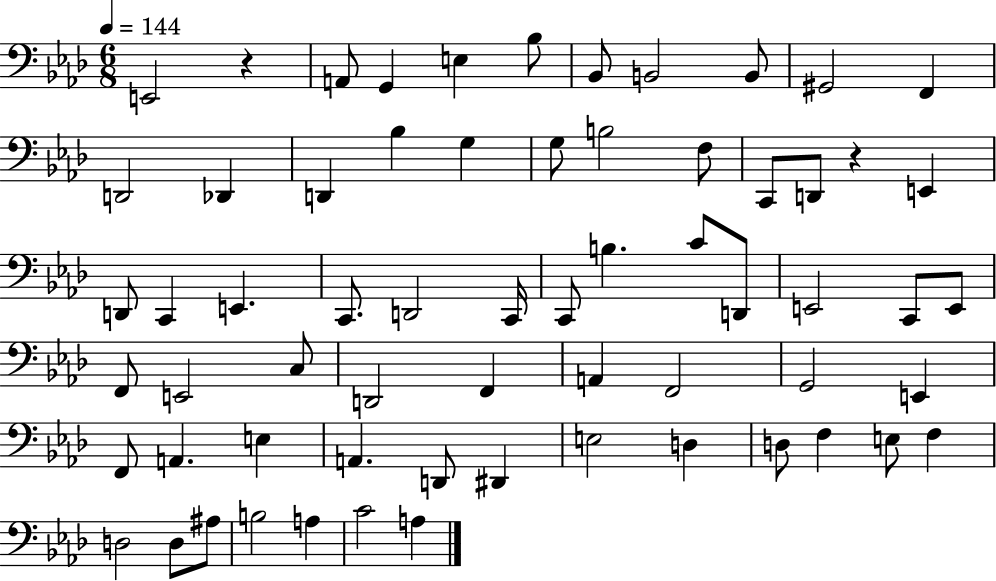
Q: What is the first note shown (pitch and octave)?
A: E2